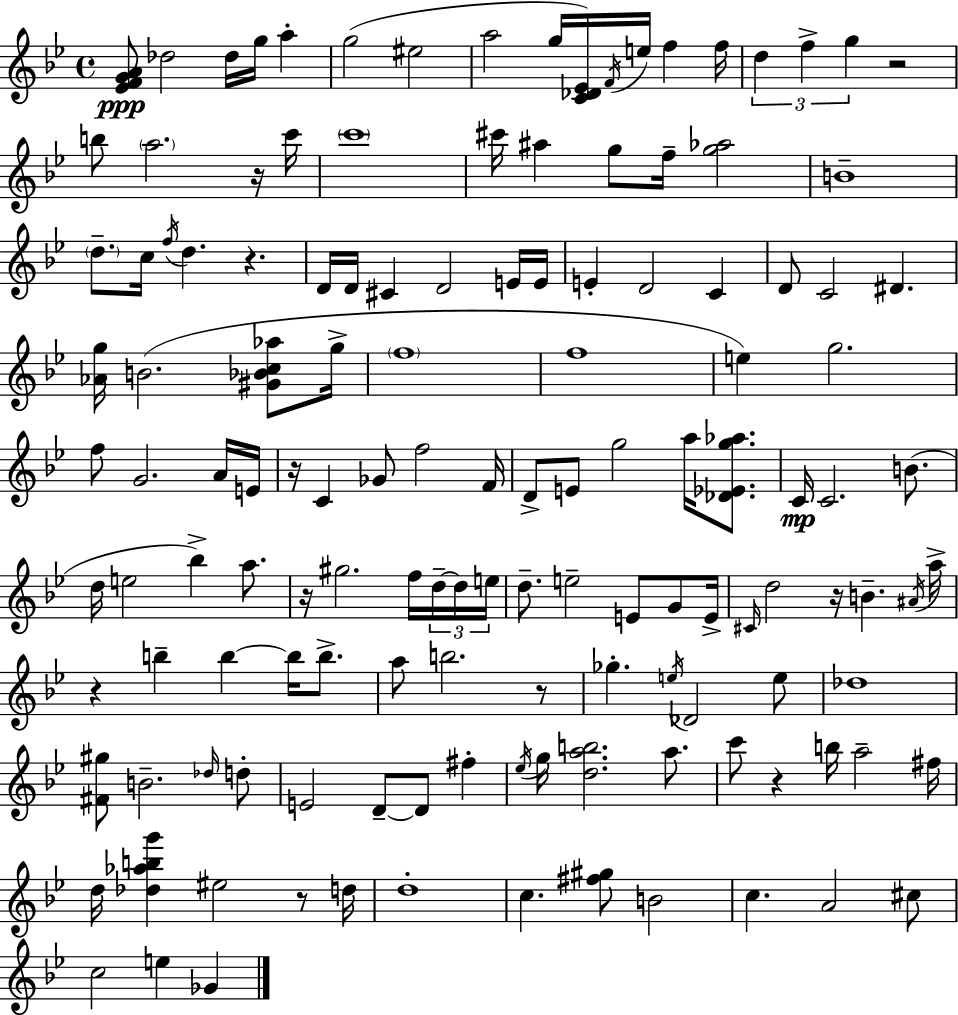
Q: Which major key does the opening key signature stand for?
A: Bb major